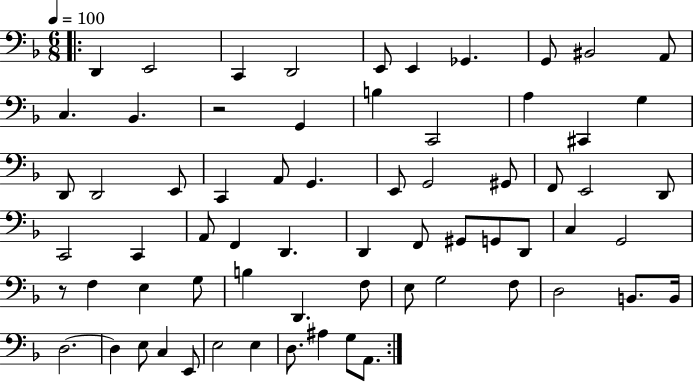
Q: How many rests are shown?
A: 2